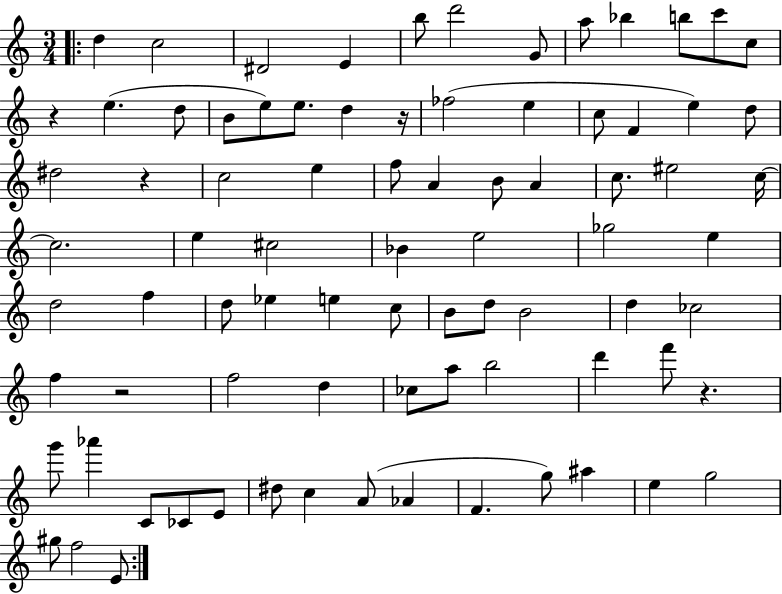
{
  \clef treble
  \numericTimeSignature
  \time 3/4
  \key c \major
  \repeat volta 2 { \bar ".|:" d''4 c''2 | dis'2 e'4 | b''8 d'''2 g'8 | a''8 bes''4 b''8 c'''8 c''8 | \break r4 e''4.( d''8 | b'8 e''8) e''8. d''4 r16 | fes''2( e''4 | c''8 f'4 e''4) d''8 | \break dis''2 r4 | c''2 e''4 | f''8 a'4 b'8 a'4 | c''8. eis''2 c''16~ | \break c''2. | e''4 cis''2 | bes'4 e''2 | ges''2 e''4 | \break d''2 f''4 | d''8 ees''4 e''4 c''8 | b'8 d''8 b'2 | d''4 ces''2 | \break f''4 r2 | f''2 d''4 | ces''8 a''8 b''2 | d'''4 f'''8 r4. | \break g'''8 aes'''4 c'8 ces'8 e'8 | dis''8 c''4 a'8( aes'4 | f'4. g''8) ais''4 | e''4 g''2 | \break gis''8 f''2 e'8 | }
}